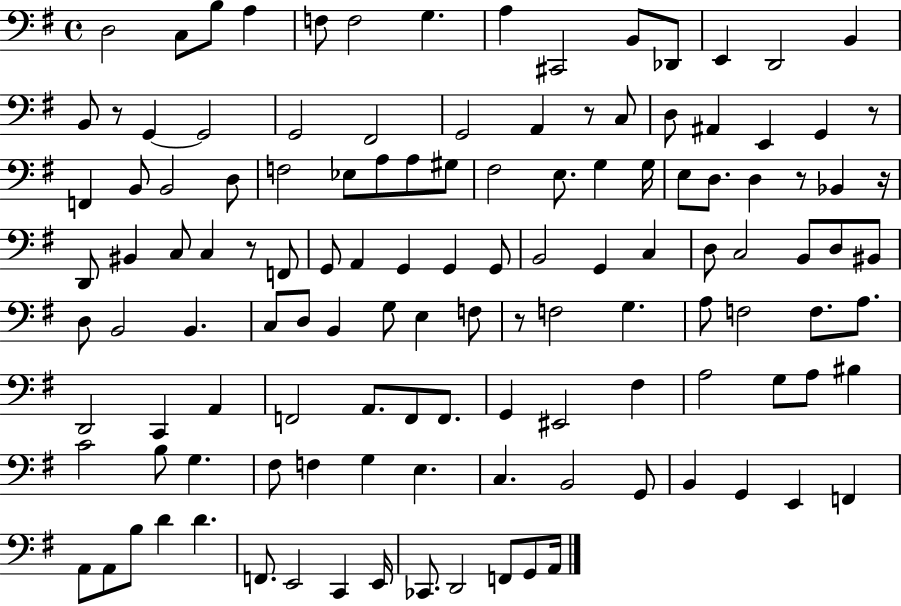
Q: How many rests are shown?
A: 7